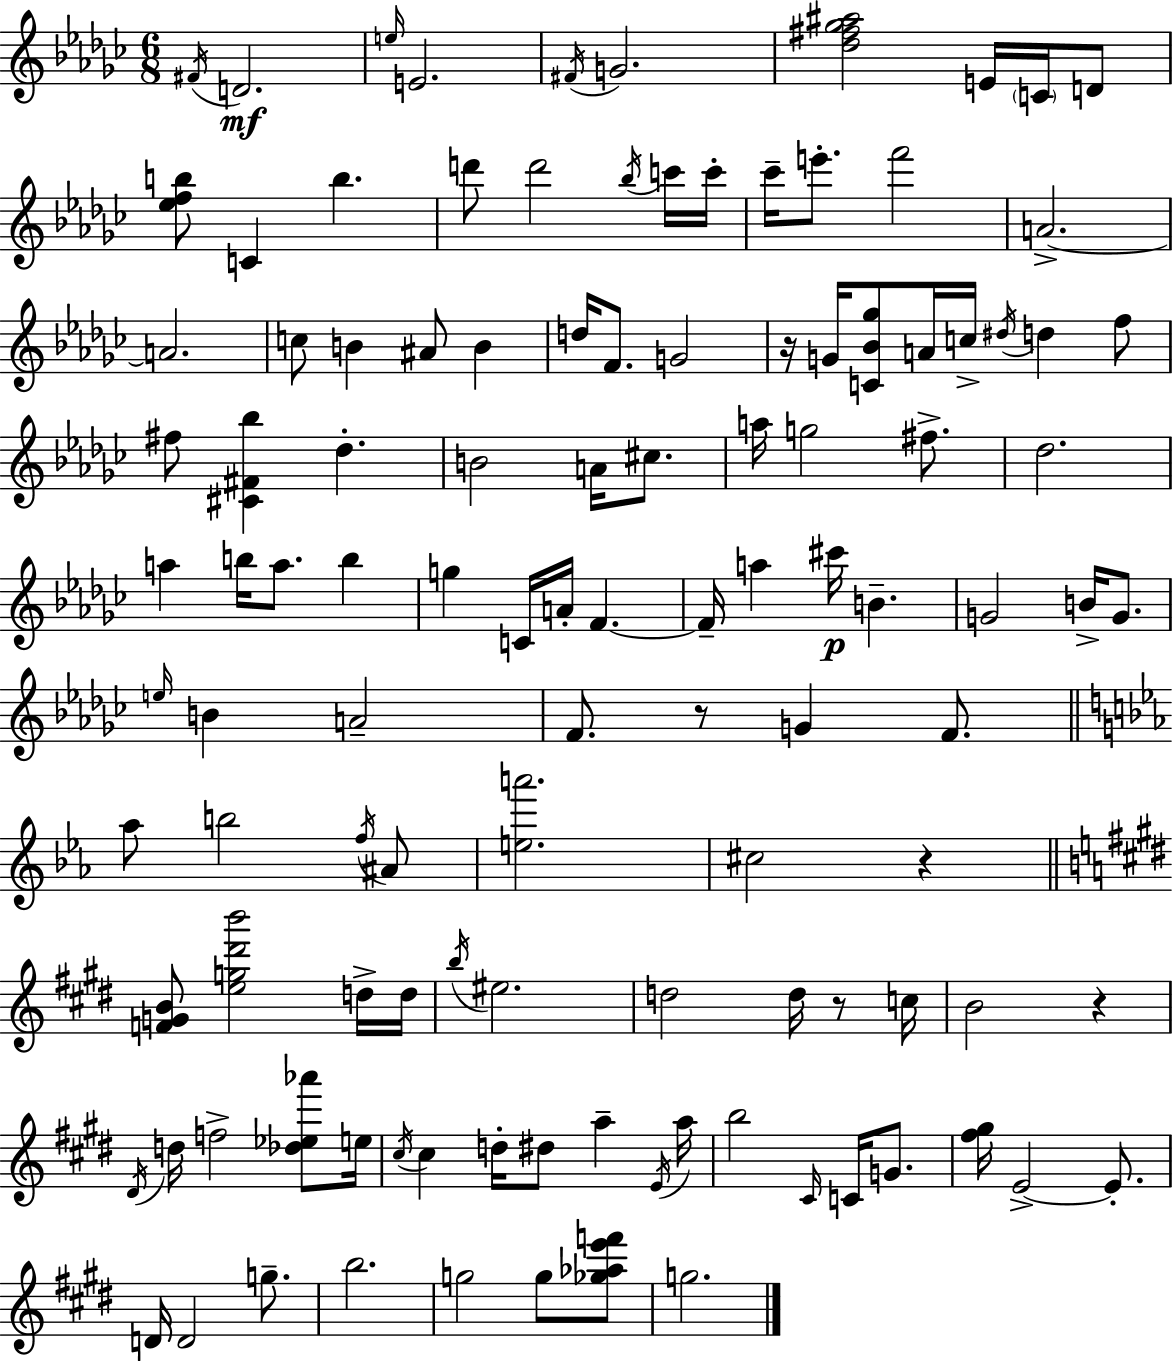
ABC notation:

X:1
T:
M:6/8
L:1/8
K:Ebm
{/^F/2} !mf!=D6 | {=e/2} =E6 | {/^F/2} =G6 | [d^fg^a]4 =E/2 =C/2 =D |
[ef=b] =C2 =b3 | =d' =d'4 {/b/2} =c'/2 .=c'/2 | !tenuto!c'/2 .=e'3/2 f'4 | !accent!=A6- |
=A6 | =c =B2 ^A =B2 | =d/2 F3/2 =G4 | z/2 =G/2 [=CB_g] =A/2 !accent!=c/2 {/^d/2} =d2 f |
^f [^C^Fb]2 .d3 | =B4 =A/2 ^c3/2 | =a/2 =g4 !accent!^f3/2 | d6 |
=a2 =b/2 =a3/2 =b2 | =g2 =C/2 .=A/2 F3- | !tenuto!F/2 =a2 !p!^c'/2 !tenuto!=B3 | =G4 !accent!=B/2 =G3/2 |
{=e/2} =B2 !tenuto!=A4 | F3/2 z =G2 F3/2 ||
K:Eb
a =b4 {/f/2} ^A | [=e=a']6 | ^c4 z2 ||
K:E
[=F=GB] [e=gd'b']4 !accent!=d/2 =d/2 | {/b/2} ^e6 | =d4 =d/2 z =c/2 | B4 z2 |
{/D/2} =d/2 !accent!=f4 [_d_e_a'] =e/2 | {/c/2} c2 .=d/2 ^d !tenuto!a2 {/E/2} a/2 | b4 {C/2} =C/2 =G3/2 | [fg]/2 !accent!E4- .E3/2 |
=D/2 =D4 !tenuto!=g3/2 | b6 | =g4 =g [_g_ae'=f'] | =g6 |]